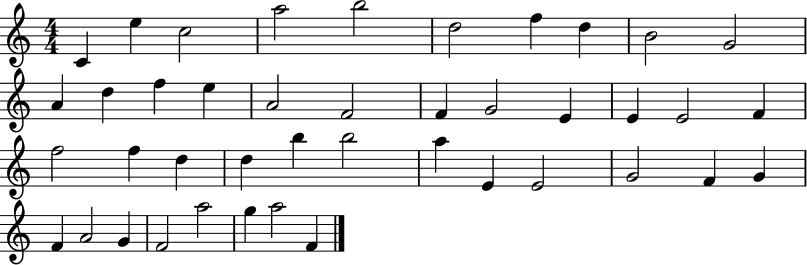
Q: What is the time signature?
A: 4/4